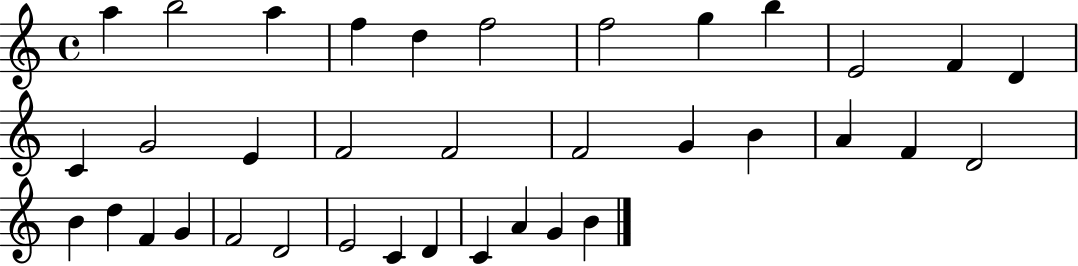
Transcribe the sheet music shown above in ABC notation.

X:1
T:
M:C
L:1/8
K:C
a2 b4 a2 | f2 d2 f4 | f4 g2 b2 | E4 F2 D2 |
C2 G4 E2 | F4 F4 | F4 G2 B2 | A2 F2 D4 |
B2 d2 F2 G2 | F4 D4 | E4 C2 D2 | C2 A2 G2 B2 |]